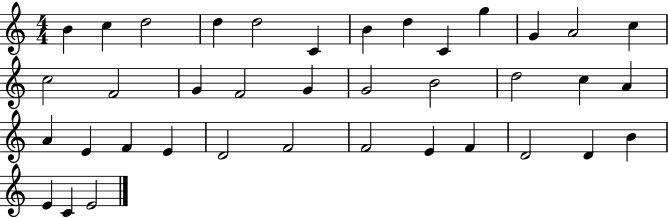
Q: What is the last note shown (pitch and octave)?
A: E4